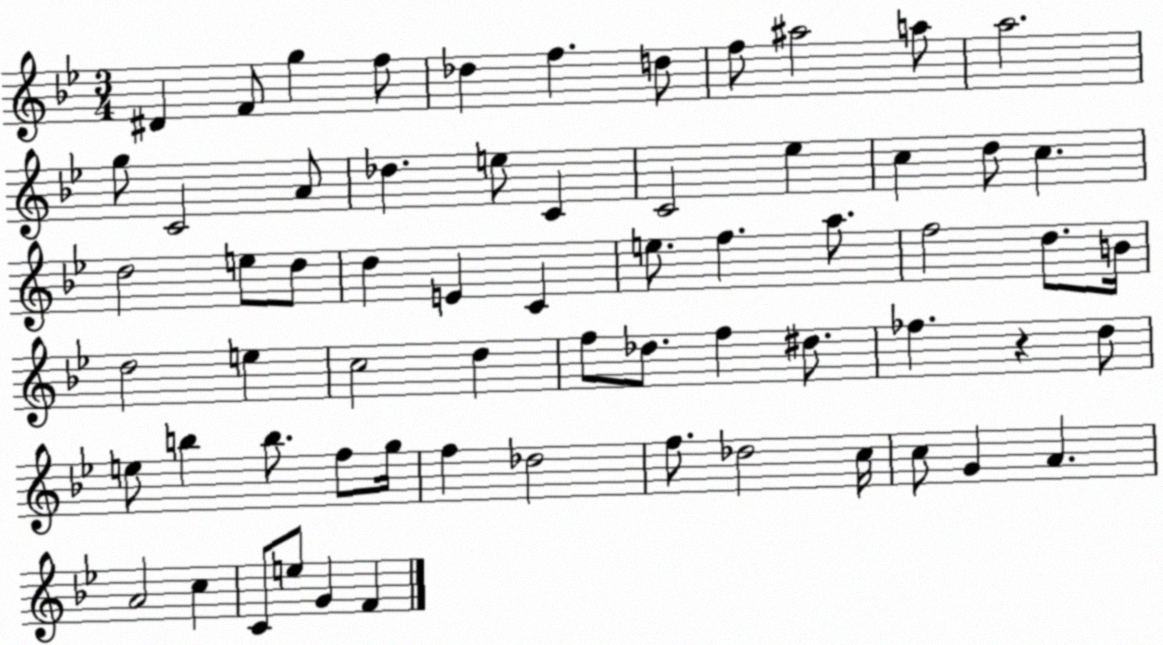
X:1
T:
M:3/4
L:1/8
K:Bb
^D2 F g2 f | _d2 f3 =d | f ^a4 =a | a6 |
g C4 A | _d3 =e C2 | C4 e2 | c2 d c3 |
d4 =e d | d2 =E2 C2 | =e3/2 f3 a3/2 | f4 d3/2 =B/2 |
d4 =e2 | c4 d2 | f _d3/2 f2 ^d3/2 | _f3 z2 d |
=e =b2 =b3/2 f g/2 | f2 _d4 | f3/2 _d4 c/2 | c G2 A3 |
A4 c2 | C =e G2 F2 |]